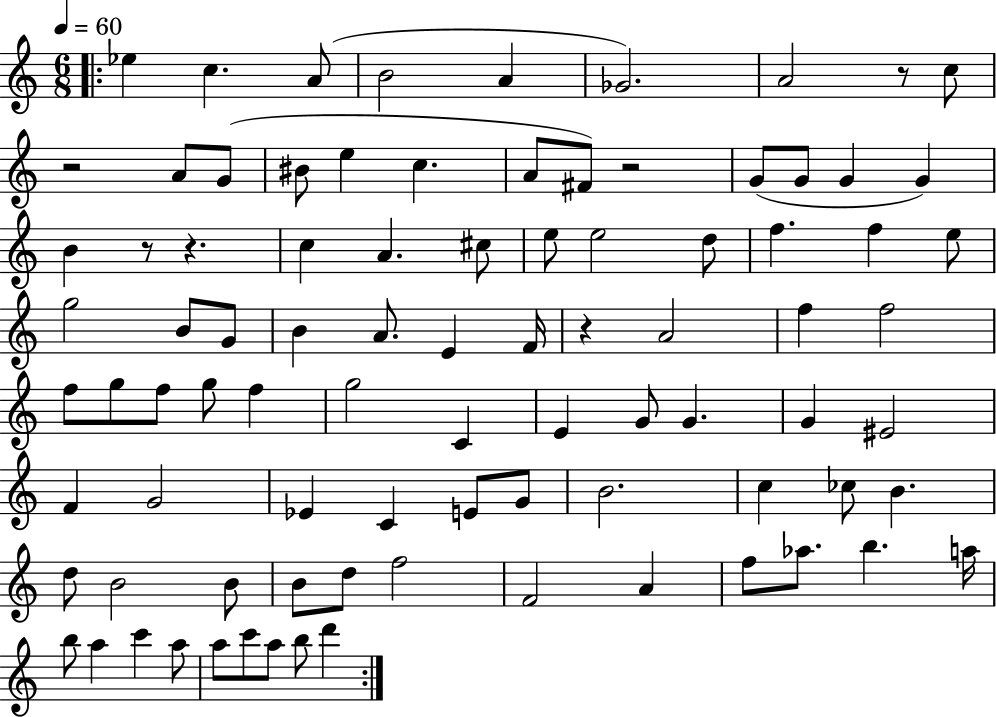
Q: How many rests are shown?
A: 6